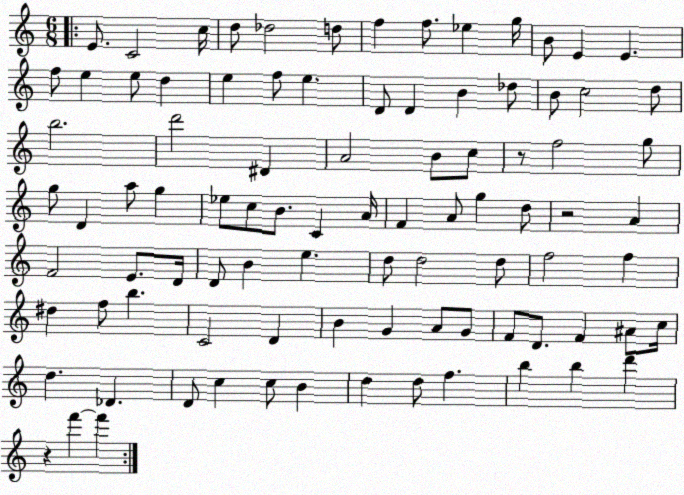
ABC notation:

X:1
T:
M:6/8
L:1/8
K:C
|: E3/2 C4 c/2 | d _d4 =d | f2 f3/2 _e2 g/2 | B E2 E3 |
f e2 e d2 | e2 f e3 | D D2 B2 _d | B c4 d |
b6 | d'4 ^D2 | A4 B c | z f4 g |
g D2 a g2 | _e c B3/2 C2 A/2 | F2 A g2 d | z4 A2 |
F4 E3/2 D/2 | D B2 e3 | d d4 d | f4 f2 |
^d2 f b3 | C4 D2 | B2 G2 A G | F D3/2 F2 ^A c/2 |
d3 _D3 | D c2 c B2 | d2 d f3 | b2 b2 d'2 |
z2 f'2- f'2 :|